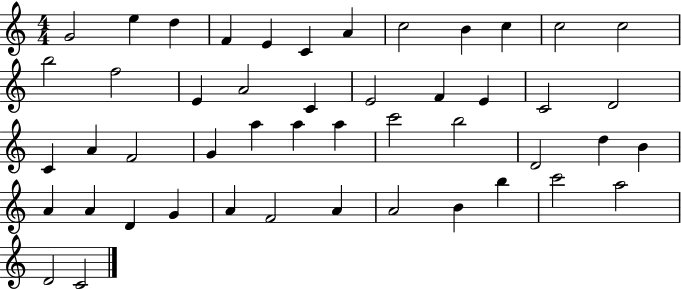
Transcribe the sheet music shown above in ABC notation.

X:1
T:
M:4/4
L:1/8
K:C
G4 e2 d2 | F2 E2 C2 A2 | c4 B2 c2 | c4 c4 |
b4 f4 | E2 A4 C2 | E4 F2 E2 | C4 D4 |
C2 A2 F4 | G2 a2 a2 a2 | c'4 b4 | D4 d2 B2 |
A2 A2 D2 G2 | A2 F4 A2 | A4 B2 b2 | c'4 a4 |
D4 C4 |]